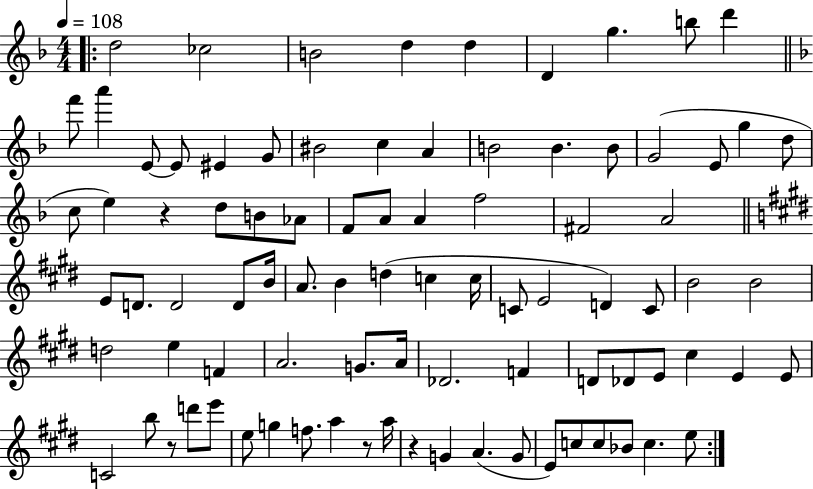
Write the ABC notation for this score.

X:1
T:
M:4/4
L:1/8
Q:1/4=108
K:F
|: d4 _c4 | =B4 d2 d2 | D2 g3 =b d'2 ||
K:Dm
f' a'2 E- E ^E2 G | ^B4 c2 A2 | =B4 =B3 =B | (G4 E g2 d |
c e2) z2 d =B _A | F A A2 f4 | ^F4 A4 ||
K:E
E =D3/2 =D4 =D B/2 | A3/2 B2 (=d2 =c2 =c/2 | =C E4 =D2) =C | B4 B4 |
=d4 e2 =F2 | A6 =G3/2 A/2 | _D6 =F2 | =D _D E c2 E2 E |
=C4 b z =d' e' | e =g2 =f3/2 a2 z a/2 | z2 =G2 (A3 =G | E) =c =c _B =c3 e :|